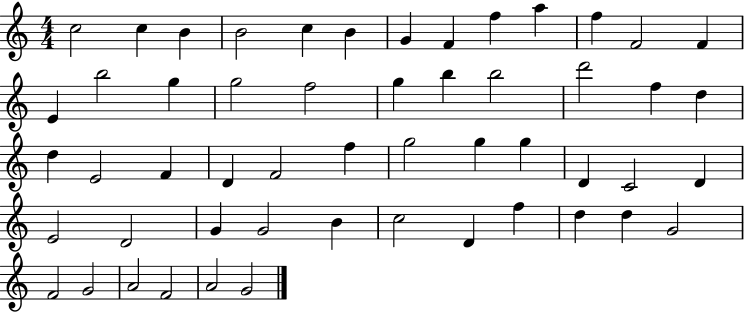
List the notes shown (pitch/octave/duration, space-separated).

C5/h C5/q B4/q B4/h C5/q B4/q G4/q F4/q F5/q A5/q F5/q F4/h F4/q E4/q B5/h G5/q G5/h F5/h G5/q B5/q B5/h D6/h F5/q D5/q D5/q E4/h F4/q D4/q F4/h F5/q G5/h G5/q G5/q D4/q C4/h D4/q E4/h D4/h G4/q G4/h B4/q C5/h D4/q F5/q D5/q D5/q G4/h F4/h G4/h A4/h F4/h A4/h G4/h